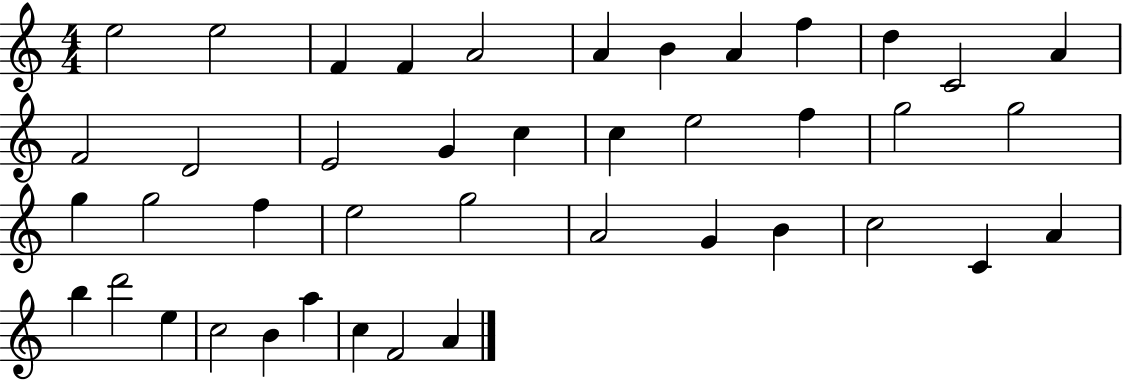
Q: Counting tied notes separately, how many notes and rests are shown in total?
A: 42